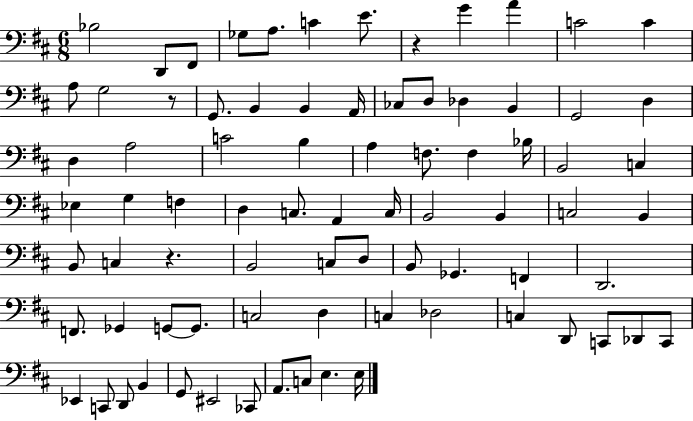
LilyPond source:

{
  \clef bass
  \numericTimeSignature
  \time 6/8
  \key d \major
  bes2 d,8 fis,8 | ges8 a8. c'4 e'8. | r4 g'4 a'4 | c'2 c'4 | \break a8 g2 r8 | g,8. b,4 b,4 a,16 | ces8 d8 des4 b,4 | g,2 d4 | \break d4 a2 | c'2 b4 | a4 f8. f4 bes16 | b,2 c4 | \break ees4 g4 f4 | d4 c8. a,4 c16 | b,2 b,4 | c2 b,4 | \break b,8 c4 r4. | b,2 c8 d8 | b,8 ges,4. f,4 | d,2. | \break f,8. ges,4 g,8~ g,8. | c2 d4 | c4 des2 | c4 d,8 c,8 des,8 c,8 | \break ees,4 c,8 d,8 b,4 | g,8 eis,2 ces,8 | a,8. c8 e4. e16 | \bar "|."
}